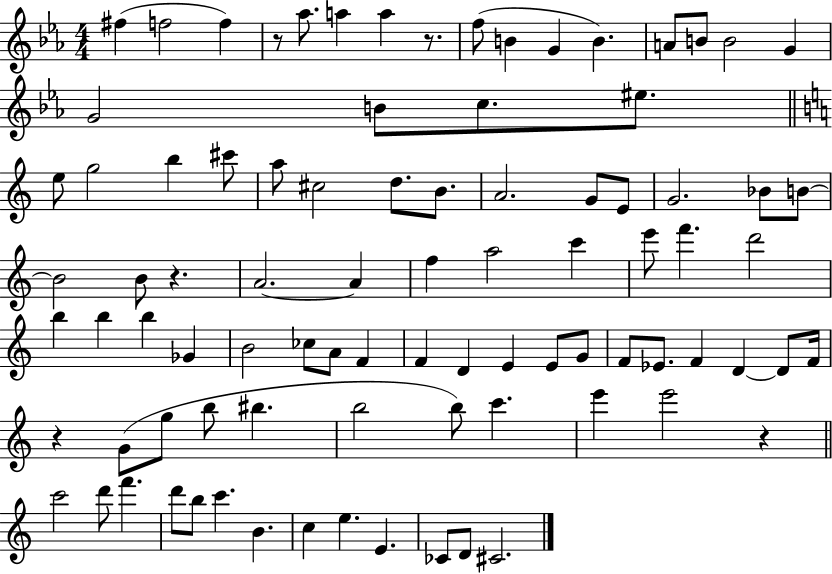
{
  \clef treble
  \numericTimeSignature
  \time 4/4
  \key ees \major
  fis''4( f''2 f''4) | r8 aes''8. a''4 a''4 r8. | f''8( b'4 g'4 b'4.) | a'8 b'8 b'2 g'4 | \break g'2 b'8 c''8. eis''8. | \bar "||" \break \key c \major e''8 g''2 b''4 cis'''8 | a''8 cis''2 d''8. b'8. | a'2. g'8 e'8 | g'2. bes'8 b'8~ | \break b'2 b'8 r4. | a'2.~ a'4 | f''4 a''2 c'''4 | e'''8 f'''4. d'''2 | \break b''4 b''4 b''4 ges'4 | b'2 ces''8 a'8 f'4 | f'4 d'4 e'4 e'8 g'8 | f'8 ees'8. f'4 d'4~ d'8 f'16 | \break r4 g'8( g''8 b''8 bis''4. | b''2 b''8) c'''4. | e'''4 e'''2 r4 | \bar "||" \break \key c \major c'''2 d'''8 f'''4. | d'''8 b''8 c'''4. b'4. | c''4 e''4. e'4. | ces'8 d'8 cis'2. | \break \bar "|."
}